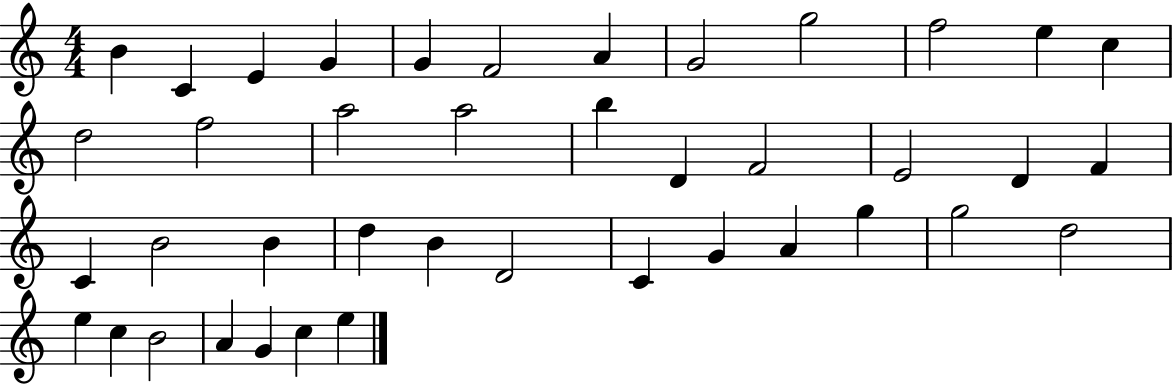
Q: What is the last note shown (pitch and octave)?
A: E5